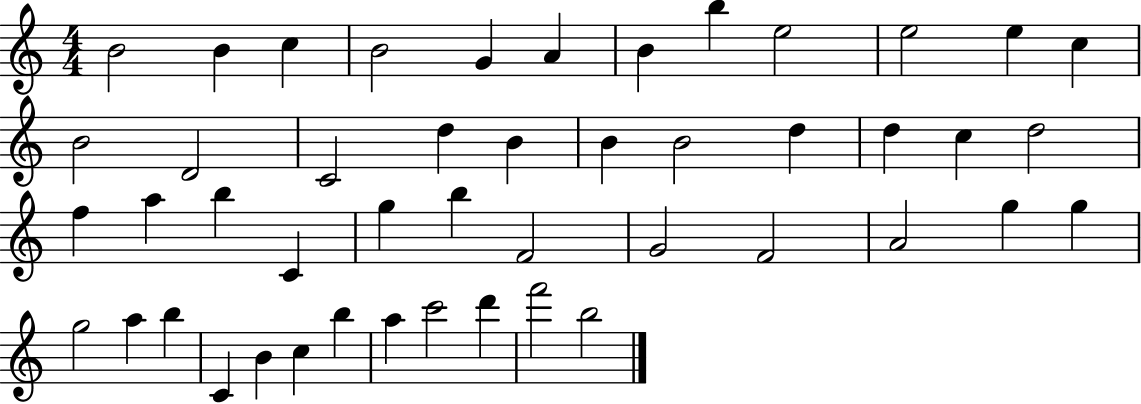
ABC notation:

X:1
T:
M:4/4
L:1/8
K:C
B4 B2 c2 | B4 G2 A2 | B2 b2 e4 | e4 e2 c2 |
B4 D4 | C4 d2 B2 | B2 B4 d2 | d2 c2 d4 |
f2 a2 b2 C2 | g2 b2 F4 | G4 F4 | A4 g2 g2 |
g4 a2 b2 | C2 B2 c2 b2 | a2 c'4 d'2 | f'4 b4 |]